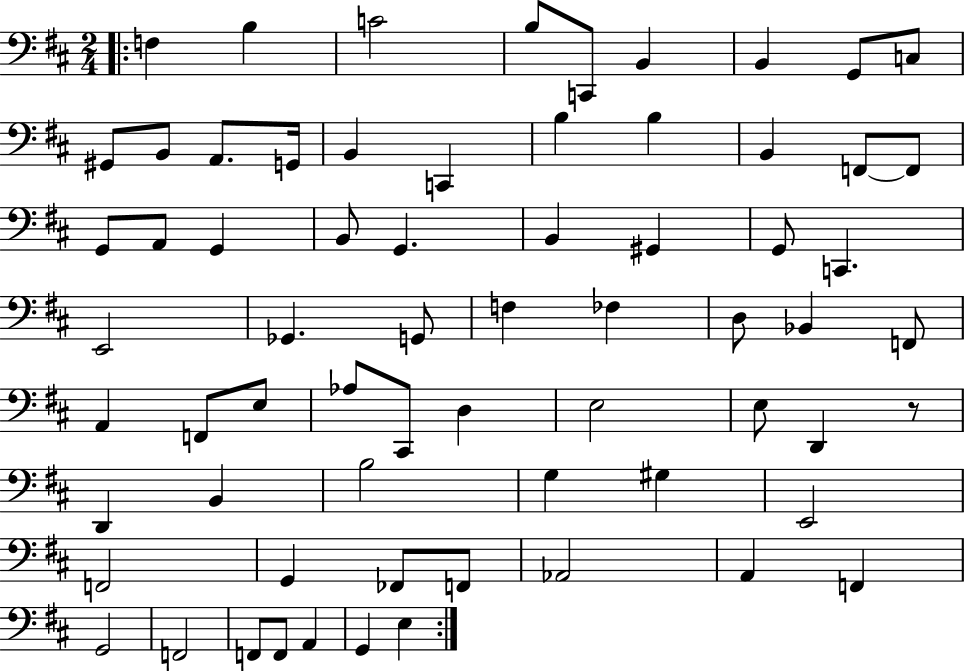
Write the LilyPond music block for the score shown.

{
  \clef bass
  \numericTimeSignature
  \time 2/4
  \key d \major
  \repeat volta 2 { \bar ".|:" f4 b4 | c'2 | b8 c,8 b,4 | b,4 g,8 c8 | \break gis,8 b,8 a,8. g,16 | b,4 c,4 | b4 b4 | b,4 f,8~ f,8 | \break g,8 a,8 g,4 | b,8 g,4. | b,4 gis,4 | g,8 c,4. | \break e,2 | ges,4. g,8 | f4 fes4 | d8 bes,4 f,8 | \break a,4 f,8 e8 | aes8 cis,8 d4 | e2 | e8 d,4 r8 | \break d,4 b,4 | b2 | g4 gis4 | e,2 | \break f,2 | g,4 fes,8 f,8 | aes,2 | a,4 f,4 | \break g,2 | f,2 | f,8 f,8 a,4 | g,4 e4 | \break }
}